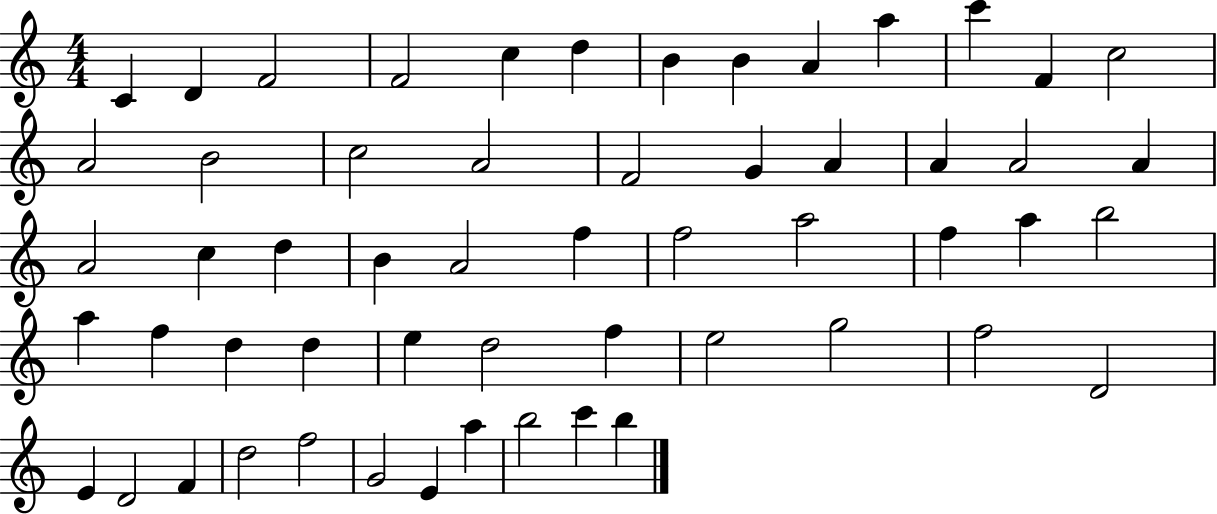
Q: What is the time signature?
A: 4/4